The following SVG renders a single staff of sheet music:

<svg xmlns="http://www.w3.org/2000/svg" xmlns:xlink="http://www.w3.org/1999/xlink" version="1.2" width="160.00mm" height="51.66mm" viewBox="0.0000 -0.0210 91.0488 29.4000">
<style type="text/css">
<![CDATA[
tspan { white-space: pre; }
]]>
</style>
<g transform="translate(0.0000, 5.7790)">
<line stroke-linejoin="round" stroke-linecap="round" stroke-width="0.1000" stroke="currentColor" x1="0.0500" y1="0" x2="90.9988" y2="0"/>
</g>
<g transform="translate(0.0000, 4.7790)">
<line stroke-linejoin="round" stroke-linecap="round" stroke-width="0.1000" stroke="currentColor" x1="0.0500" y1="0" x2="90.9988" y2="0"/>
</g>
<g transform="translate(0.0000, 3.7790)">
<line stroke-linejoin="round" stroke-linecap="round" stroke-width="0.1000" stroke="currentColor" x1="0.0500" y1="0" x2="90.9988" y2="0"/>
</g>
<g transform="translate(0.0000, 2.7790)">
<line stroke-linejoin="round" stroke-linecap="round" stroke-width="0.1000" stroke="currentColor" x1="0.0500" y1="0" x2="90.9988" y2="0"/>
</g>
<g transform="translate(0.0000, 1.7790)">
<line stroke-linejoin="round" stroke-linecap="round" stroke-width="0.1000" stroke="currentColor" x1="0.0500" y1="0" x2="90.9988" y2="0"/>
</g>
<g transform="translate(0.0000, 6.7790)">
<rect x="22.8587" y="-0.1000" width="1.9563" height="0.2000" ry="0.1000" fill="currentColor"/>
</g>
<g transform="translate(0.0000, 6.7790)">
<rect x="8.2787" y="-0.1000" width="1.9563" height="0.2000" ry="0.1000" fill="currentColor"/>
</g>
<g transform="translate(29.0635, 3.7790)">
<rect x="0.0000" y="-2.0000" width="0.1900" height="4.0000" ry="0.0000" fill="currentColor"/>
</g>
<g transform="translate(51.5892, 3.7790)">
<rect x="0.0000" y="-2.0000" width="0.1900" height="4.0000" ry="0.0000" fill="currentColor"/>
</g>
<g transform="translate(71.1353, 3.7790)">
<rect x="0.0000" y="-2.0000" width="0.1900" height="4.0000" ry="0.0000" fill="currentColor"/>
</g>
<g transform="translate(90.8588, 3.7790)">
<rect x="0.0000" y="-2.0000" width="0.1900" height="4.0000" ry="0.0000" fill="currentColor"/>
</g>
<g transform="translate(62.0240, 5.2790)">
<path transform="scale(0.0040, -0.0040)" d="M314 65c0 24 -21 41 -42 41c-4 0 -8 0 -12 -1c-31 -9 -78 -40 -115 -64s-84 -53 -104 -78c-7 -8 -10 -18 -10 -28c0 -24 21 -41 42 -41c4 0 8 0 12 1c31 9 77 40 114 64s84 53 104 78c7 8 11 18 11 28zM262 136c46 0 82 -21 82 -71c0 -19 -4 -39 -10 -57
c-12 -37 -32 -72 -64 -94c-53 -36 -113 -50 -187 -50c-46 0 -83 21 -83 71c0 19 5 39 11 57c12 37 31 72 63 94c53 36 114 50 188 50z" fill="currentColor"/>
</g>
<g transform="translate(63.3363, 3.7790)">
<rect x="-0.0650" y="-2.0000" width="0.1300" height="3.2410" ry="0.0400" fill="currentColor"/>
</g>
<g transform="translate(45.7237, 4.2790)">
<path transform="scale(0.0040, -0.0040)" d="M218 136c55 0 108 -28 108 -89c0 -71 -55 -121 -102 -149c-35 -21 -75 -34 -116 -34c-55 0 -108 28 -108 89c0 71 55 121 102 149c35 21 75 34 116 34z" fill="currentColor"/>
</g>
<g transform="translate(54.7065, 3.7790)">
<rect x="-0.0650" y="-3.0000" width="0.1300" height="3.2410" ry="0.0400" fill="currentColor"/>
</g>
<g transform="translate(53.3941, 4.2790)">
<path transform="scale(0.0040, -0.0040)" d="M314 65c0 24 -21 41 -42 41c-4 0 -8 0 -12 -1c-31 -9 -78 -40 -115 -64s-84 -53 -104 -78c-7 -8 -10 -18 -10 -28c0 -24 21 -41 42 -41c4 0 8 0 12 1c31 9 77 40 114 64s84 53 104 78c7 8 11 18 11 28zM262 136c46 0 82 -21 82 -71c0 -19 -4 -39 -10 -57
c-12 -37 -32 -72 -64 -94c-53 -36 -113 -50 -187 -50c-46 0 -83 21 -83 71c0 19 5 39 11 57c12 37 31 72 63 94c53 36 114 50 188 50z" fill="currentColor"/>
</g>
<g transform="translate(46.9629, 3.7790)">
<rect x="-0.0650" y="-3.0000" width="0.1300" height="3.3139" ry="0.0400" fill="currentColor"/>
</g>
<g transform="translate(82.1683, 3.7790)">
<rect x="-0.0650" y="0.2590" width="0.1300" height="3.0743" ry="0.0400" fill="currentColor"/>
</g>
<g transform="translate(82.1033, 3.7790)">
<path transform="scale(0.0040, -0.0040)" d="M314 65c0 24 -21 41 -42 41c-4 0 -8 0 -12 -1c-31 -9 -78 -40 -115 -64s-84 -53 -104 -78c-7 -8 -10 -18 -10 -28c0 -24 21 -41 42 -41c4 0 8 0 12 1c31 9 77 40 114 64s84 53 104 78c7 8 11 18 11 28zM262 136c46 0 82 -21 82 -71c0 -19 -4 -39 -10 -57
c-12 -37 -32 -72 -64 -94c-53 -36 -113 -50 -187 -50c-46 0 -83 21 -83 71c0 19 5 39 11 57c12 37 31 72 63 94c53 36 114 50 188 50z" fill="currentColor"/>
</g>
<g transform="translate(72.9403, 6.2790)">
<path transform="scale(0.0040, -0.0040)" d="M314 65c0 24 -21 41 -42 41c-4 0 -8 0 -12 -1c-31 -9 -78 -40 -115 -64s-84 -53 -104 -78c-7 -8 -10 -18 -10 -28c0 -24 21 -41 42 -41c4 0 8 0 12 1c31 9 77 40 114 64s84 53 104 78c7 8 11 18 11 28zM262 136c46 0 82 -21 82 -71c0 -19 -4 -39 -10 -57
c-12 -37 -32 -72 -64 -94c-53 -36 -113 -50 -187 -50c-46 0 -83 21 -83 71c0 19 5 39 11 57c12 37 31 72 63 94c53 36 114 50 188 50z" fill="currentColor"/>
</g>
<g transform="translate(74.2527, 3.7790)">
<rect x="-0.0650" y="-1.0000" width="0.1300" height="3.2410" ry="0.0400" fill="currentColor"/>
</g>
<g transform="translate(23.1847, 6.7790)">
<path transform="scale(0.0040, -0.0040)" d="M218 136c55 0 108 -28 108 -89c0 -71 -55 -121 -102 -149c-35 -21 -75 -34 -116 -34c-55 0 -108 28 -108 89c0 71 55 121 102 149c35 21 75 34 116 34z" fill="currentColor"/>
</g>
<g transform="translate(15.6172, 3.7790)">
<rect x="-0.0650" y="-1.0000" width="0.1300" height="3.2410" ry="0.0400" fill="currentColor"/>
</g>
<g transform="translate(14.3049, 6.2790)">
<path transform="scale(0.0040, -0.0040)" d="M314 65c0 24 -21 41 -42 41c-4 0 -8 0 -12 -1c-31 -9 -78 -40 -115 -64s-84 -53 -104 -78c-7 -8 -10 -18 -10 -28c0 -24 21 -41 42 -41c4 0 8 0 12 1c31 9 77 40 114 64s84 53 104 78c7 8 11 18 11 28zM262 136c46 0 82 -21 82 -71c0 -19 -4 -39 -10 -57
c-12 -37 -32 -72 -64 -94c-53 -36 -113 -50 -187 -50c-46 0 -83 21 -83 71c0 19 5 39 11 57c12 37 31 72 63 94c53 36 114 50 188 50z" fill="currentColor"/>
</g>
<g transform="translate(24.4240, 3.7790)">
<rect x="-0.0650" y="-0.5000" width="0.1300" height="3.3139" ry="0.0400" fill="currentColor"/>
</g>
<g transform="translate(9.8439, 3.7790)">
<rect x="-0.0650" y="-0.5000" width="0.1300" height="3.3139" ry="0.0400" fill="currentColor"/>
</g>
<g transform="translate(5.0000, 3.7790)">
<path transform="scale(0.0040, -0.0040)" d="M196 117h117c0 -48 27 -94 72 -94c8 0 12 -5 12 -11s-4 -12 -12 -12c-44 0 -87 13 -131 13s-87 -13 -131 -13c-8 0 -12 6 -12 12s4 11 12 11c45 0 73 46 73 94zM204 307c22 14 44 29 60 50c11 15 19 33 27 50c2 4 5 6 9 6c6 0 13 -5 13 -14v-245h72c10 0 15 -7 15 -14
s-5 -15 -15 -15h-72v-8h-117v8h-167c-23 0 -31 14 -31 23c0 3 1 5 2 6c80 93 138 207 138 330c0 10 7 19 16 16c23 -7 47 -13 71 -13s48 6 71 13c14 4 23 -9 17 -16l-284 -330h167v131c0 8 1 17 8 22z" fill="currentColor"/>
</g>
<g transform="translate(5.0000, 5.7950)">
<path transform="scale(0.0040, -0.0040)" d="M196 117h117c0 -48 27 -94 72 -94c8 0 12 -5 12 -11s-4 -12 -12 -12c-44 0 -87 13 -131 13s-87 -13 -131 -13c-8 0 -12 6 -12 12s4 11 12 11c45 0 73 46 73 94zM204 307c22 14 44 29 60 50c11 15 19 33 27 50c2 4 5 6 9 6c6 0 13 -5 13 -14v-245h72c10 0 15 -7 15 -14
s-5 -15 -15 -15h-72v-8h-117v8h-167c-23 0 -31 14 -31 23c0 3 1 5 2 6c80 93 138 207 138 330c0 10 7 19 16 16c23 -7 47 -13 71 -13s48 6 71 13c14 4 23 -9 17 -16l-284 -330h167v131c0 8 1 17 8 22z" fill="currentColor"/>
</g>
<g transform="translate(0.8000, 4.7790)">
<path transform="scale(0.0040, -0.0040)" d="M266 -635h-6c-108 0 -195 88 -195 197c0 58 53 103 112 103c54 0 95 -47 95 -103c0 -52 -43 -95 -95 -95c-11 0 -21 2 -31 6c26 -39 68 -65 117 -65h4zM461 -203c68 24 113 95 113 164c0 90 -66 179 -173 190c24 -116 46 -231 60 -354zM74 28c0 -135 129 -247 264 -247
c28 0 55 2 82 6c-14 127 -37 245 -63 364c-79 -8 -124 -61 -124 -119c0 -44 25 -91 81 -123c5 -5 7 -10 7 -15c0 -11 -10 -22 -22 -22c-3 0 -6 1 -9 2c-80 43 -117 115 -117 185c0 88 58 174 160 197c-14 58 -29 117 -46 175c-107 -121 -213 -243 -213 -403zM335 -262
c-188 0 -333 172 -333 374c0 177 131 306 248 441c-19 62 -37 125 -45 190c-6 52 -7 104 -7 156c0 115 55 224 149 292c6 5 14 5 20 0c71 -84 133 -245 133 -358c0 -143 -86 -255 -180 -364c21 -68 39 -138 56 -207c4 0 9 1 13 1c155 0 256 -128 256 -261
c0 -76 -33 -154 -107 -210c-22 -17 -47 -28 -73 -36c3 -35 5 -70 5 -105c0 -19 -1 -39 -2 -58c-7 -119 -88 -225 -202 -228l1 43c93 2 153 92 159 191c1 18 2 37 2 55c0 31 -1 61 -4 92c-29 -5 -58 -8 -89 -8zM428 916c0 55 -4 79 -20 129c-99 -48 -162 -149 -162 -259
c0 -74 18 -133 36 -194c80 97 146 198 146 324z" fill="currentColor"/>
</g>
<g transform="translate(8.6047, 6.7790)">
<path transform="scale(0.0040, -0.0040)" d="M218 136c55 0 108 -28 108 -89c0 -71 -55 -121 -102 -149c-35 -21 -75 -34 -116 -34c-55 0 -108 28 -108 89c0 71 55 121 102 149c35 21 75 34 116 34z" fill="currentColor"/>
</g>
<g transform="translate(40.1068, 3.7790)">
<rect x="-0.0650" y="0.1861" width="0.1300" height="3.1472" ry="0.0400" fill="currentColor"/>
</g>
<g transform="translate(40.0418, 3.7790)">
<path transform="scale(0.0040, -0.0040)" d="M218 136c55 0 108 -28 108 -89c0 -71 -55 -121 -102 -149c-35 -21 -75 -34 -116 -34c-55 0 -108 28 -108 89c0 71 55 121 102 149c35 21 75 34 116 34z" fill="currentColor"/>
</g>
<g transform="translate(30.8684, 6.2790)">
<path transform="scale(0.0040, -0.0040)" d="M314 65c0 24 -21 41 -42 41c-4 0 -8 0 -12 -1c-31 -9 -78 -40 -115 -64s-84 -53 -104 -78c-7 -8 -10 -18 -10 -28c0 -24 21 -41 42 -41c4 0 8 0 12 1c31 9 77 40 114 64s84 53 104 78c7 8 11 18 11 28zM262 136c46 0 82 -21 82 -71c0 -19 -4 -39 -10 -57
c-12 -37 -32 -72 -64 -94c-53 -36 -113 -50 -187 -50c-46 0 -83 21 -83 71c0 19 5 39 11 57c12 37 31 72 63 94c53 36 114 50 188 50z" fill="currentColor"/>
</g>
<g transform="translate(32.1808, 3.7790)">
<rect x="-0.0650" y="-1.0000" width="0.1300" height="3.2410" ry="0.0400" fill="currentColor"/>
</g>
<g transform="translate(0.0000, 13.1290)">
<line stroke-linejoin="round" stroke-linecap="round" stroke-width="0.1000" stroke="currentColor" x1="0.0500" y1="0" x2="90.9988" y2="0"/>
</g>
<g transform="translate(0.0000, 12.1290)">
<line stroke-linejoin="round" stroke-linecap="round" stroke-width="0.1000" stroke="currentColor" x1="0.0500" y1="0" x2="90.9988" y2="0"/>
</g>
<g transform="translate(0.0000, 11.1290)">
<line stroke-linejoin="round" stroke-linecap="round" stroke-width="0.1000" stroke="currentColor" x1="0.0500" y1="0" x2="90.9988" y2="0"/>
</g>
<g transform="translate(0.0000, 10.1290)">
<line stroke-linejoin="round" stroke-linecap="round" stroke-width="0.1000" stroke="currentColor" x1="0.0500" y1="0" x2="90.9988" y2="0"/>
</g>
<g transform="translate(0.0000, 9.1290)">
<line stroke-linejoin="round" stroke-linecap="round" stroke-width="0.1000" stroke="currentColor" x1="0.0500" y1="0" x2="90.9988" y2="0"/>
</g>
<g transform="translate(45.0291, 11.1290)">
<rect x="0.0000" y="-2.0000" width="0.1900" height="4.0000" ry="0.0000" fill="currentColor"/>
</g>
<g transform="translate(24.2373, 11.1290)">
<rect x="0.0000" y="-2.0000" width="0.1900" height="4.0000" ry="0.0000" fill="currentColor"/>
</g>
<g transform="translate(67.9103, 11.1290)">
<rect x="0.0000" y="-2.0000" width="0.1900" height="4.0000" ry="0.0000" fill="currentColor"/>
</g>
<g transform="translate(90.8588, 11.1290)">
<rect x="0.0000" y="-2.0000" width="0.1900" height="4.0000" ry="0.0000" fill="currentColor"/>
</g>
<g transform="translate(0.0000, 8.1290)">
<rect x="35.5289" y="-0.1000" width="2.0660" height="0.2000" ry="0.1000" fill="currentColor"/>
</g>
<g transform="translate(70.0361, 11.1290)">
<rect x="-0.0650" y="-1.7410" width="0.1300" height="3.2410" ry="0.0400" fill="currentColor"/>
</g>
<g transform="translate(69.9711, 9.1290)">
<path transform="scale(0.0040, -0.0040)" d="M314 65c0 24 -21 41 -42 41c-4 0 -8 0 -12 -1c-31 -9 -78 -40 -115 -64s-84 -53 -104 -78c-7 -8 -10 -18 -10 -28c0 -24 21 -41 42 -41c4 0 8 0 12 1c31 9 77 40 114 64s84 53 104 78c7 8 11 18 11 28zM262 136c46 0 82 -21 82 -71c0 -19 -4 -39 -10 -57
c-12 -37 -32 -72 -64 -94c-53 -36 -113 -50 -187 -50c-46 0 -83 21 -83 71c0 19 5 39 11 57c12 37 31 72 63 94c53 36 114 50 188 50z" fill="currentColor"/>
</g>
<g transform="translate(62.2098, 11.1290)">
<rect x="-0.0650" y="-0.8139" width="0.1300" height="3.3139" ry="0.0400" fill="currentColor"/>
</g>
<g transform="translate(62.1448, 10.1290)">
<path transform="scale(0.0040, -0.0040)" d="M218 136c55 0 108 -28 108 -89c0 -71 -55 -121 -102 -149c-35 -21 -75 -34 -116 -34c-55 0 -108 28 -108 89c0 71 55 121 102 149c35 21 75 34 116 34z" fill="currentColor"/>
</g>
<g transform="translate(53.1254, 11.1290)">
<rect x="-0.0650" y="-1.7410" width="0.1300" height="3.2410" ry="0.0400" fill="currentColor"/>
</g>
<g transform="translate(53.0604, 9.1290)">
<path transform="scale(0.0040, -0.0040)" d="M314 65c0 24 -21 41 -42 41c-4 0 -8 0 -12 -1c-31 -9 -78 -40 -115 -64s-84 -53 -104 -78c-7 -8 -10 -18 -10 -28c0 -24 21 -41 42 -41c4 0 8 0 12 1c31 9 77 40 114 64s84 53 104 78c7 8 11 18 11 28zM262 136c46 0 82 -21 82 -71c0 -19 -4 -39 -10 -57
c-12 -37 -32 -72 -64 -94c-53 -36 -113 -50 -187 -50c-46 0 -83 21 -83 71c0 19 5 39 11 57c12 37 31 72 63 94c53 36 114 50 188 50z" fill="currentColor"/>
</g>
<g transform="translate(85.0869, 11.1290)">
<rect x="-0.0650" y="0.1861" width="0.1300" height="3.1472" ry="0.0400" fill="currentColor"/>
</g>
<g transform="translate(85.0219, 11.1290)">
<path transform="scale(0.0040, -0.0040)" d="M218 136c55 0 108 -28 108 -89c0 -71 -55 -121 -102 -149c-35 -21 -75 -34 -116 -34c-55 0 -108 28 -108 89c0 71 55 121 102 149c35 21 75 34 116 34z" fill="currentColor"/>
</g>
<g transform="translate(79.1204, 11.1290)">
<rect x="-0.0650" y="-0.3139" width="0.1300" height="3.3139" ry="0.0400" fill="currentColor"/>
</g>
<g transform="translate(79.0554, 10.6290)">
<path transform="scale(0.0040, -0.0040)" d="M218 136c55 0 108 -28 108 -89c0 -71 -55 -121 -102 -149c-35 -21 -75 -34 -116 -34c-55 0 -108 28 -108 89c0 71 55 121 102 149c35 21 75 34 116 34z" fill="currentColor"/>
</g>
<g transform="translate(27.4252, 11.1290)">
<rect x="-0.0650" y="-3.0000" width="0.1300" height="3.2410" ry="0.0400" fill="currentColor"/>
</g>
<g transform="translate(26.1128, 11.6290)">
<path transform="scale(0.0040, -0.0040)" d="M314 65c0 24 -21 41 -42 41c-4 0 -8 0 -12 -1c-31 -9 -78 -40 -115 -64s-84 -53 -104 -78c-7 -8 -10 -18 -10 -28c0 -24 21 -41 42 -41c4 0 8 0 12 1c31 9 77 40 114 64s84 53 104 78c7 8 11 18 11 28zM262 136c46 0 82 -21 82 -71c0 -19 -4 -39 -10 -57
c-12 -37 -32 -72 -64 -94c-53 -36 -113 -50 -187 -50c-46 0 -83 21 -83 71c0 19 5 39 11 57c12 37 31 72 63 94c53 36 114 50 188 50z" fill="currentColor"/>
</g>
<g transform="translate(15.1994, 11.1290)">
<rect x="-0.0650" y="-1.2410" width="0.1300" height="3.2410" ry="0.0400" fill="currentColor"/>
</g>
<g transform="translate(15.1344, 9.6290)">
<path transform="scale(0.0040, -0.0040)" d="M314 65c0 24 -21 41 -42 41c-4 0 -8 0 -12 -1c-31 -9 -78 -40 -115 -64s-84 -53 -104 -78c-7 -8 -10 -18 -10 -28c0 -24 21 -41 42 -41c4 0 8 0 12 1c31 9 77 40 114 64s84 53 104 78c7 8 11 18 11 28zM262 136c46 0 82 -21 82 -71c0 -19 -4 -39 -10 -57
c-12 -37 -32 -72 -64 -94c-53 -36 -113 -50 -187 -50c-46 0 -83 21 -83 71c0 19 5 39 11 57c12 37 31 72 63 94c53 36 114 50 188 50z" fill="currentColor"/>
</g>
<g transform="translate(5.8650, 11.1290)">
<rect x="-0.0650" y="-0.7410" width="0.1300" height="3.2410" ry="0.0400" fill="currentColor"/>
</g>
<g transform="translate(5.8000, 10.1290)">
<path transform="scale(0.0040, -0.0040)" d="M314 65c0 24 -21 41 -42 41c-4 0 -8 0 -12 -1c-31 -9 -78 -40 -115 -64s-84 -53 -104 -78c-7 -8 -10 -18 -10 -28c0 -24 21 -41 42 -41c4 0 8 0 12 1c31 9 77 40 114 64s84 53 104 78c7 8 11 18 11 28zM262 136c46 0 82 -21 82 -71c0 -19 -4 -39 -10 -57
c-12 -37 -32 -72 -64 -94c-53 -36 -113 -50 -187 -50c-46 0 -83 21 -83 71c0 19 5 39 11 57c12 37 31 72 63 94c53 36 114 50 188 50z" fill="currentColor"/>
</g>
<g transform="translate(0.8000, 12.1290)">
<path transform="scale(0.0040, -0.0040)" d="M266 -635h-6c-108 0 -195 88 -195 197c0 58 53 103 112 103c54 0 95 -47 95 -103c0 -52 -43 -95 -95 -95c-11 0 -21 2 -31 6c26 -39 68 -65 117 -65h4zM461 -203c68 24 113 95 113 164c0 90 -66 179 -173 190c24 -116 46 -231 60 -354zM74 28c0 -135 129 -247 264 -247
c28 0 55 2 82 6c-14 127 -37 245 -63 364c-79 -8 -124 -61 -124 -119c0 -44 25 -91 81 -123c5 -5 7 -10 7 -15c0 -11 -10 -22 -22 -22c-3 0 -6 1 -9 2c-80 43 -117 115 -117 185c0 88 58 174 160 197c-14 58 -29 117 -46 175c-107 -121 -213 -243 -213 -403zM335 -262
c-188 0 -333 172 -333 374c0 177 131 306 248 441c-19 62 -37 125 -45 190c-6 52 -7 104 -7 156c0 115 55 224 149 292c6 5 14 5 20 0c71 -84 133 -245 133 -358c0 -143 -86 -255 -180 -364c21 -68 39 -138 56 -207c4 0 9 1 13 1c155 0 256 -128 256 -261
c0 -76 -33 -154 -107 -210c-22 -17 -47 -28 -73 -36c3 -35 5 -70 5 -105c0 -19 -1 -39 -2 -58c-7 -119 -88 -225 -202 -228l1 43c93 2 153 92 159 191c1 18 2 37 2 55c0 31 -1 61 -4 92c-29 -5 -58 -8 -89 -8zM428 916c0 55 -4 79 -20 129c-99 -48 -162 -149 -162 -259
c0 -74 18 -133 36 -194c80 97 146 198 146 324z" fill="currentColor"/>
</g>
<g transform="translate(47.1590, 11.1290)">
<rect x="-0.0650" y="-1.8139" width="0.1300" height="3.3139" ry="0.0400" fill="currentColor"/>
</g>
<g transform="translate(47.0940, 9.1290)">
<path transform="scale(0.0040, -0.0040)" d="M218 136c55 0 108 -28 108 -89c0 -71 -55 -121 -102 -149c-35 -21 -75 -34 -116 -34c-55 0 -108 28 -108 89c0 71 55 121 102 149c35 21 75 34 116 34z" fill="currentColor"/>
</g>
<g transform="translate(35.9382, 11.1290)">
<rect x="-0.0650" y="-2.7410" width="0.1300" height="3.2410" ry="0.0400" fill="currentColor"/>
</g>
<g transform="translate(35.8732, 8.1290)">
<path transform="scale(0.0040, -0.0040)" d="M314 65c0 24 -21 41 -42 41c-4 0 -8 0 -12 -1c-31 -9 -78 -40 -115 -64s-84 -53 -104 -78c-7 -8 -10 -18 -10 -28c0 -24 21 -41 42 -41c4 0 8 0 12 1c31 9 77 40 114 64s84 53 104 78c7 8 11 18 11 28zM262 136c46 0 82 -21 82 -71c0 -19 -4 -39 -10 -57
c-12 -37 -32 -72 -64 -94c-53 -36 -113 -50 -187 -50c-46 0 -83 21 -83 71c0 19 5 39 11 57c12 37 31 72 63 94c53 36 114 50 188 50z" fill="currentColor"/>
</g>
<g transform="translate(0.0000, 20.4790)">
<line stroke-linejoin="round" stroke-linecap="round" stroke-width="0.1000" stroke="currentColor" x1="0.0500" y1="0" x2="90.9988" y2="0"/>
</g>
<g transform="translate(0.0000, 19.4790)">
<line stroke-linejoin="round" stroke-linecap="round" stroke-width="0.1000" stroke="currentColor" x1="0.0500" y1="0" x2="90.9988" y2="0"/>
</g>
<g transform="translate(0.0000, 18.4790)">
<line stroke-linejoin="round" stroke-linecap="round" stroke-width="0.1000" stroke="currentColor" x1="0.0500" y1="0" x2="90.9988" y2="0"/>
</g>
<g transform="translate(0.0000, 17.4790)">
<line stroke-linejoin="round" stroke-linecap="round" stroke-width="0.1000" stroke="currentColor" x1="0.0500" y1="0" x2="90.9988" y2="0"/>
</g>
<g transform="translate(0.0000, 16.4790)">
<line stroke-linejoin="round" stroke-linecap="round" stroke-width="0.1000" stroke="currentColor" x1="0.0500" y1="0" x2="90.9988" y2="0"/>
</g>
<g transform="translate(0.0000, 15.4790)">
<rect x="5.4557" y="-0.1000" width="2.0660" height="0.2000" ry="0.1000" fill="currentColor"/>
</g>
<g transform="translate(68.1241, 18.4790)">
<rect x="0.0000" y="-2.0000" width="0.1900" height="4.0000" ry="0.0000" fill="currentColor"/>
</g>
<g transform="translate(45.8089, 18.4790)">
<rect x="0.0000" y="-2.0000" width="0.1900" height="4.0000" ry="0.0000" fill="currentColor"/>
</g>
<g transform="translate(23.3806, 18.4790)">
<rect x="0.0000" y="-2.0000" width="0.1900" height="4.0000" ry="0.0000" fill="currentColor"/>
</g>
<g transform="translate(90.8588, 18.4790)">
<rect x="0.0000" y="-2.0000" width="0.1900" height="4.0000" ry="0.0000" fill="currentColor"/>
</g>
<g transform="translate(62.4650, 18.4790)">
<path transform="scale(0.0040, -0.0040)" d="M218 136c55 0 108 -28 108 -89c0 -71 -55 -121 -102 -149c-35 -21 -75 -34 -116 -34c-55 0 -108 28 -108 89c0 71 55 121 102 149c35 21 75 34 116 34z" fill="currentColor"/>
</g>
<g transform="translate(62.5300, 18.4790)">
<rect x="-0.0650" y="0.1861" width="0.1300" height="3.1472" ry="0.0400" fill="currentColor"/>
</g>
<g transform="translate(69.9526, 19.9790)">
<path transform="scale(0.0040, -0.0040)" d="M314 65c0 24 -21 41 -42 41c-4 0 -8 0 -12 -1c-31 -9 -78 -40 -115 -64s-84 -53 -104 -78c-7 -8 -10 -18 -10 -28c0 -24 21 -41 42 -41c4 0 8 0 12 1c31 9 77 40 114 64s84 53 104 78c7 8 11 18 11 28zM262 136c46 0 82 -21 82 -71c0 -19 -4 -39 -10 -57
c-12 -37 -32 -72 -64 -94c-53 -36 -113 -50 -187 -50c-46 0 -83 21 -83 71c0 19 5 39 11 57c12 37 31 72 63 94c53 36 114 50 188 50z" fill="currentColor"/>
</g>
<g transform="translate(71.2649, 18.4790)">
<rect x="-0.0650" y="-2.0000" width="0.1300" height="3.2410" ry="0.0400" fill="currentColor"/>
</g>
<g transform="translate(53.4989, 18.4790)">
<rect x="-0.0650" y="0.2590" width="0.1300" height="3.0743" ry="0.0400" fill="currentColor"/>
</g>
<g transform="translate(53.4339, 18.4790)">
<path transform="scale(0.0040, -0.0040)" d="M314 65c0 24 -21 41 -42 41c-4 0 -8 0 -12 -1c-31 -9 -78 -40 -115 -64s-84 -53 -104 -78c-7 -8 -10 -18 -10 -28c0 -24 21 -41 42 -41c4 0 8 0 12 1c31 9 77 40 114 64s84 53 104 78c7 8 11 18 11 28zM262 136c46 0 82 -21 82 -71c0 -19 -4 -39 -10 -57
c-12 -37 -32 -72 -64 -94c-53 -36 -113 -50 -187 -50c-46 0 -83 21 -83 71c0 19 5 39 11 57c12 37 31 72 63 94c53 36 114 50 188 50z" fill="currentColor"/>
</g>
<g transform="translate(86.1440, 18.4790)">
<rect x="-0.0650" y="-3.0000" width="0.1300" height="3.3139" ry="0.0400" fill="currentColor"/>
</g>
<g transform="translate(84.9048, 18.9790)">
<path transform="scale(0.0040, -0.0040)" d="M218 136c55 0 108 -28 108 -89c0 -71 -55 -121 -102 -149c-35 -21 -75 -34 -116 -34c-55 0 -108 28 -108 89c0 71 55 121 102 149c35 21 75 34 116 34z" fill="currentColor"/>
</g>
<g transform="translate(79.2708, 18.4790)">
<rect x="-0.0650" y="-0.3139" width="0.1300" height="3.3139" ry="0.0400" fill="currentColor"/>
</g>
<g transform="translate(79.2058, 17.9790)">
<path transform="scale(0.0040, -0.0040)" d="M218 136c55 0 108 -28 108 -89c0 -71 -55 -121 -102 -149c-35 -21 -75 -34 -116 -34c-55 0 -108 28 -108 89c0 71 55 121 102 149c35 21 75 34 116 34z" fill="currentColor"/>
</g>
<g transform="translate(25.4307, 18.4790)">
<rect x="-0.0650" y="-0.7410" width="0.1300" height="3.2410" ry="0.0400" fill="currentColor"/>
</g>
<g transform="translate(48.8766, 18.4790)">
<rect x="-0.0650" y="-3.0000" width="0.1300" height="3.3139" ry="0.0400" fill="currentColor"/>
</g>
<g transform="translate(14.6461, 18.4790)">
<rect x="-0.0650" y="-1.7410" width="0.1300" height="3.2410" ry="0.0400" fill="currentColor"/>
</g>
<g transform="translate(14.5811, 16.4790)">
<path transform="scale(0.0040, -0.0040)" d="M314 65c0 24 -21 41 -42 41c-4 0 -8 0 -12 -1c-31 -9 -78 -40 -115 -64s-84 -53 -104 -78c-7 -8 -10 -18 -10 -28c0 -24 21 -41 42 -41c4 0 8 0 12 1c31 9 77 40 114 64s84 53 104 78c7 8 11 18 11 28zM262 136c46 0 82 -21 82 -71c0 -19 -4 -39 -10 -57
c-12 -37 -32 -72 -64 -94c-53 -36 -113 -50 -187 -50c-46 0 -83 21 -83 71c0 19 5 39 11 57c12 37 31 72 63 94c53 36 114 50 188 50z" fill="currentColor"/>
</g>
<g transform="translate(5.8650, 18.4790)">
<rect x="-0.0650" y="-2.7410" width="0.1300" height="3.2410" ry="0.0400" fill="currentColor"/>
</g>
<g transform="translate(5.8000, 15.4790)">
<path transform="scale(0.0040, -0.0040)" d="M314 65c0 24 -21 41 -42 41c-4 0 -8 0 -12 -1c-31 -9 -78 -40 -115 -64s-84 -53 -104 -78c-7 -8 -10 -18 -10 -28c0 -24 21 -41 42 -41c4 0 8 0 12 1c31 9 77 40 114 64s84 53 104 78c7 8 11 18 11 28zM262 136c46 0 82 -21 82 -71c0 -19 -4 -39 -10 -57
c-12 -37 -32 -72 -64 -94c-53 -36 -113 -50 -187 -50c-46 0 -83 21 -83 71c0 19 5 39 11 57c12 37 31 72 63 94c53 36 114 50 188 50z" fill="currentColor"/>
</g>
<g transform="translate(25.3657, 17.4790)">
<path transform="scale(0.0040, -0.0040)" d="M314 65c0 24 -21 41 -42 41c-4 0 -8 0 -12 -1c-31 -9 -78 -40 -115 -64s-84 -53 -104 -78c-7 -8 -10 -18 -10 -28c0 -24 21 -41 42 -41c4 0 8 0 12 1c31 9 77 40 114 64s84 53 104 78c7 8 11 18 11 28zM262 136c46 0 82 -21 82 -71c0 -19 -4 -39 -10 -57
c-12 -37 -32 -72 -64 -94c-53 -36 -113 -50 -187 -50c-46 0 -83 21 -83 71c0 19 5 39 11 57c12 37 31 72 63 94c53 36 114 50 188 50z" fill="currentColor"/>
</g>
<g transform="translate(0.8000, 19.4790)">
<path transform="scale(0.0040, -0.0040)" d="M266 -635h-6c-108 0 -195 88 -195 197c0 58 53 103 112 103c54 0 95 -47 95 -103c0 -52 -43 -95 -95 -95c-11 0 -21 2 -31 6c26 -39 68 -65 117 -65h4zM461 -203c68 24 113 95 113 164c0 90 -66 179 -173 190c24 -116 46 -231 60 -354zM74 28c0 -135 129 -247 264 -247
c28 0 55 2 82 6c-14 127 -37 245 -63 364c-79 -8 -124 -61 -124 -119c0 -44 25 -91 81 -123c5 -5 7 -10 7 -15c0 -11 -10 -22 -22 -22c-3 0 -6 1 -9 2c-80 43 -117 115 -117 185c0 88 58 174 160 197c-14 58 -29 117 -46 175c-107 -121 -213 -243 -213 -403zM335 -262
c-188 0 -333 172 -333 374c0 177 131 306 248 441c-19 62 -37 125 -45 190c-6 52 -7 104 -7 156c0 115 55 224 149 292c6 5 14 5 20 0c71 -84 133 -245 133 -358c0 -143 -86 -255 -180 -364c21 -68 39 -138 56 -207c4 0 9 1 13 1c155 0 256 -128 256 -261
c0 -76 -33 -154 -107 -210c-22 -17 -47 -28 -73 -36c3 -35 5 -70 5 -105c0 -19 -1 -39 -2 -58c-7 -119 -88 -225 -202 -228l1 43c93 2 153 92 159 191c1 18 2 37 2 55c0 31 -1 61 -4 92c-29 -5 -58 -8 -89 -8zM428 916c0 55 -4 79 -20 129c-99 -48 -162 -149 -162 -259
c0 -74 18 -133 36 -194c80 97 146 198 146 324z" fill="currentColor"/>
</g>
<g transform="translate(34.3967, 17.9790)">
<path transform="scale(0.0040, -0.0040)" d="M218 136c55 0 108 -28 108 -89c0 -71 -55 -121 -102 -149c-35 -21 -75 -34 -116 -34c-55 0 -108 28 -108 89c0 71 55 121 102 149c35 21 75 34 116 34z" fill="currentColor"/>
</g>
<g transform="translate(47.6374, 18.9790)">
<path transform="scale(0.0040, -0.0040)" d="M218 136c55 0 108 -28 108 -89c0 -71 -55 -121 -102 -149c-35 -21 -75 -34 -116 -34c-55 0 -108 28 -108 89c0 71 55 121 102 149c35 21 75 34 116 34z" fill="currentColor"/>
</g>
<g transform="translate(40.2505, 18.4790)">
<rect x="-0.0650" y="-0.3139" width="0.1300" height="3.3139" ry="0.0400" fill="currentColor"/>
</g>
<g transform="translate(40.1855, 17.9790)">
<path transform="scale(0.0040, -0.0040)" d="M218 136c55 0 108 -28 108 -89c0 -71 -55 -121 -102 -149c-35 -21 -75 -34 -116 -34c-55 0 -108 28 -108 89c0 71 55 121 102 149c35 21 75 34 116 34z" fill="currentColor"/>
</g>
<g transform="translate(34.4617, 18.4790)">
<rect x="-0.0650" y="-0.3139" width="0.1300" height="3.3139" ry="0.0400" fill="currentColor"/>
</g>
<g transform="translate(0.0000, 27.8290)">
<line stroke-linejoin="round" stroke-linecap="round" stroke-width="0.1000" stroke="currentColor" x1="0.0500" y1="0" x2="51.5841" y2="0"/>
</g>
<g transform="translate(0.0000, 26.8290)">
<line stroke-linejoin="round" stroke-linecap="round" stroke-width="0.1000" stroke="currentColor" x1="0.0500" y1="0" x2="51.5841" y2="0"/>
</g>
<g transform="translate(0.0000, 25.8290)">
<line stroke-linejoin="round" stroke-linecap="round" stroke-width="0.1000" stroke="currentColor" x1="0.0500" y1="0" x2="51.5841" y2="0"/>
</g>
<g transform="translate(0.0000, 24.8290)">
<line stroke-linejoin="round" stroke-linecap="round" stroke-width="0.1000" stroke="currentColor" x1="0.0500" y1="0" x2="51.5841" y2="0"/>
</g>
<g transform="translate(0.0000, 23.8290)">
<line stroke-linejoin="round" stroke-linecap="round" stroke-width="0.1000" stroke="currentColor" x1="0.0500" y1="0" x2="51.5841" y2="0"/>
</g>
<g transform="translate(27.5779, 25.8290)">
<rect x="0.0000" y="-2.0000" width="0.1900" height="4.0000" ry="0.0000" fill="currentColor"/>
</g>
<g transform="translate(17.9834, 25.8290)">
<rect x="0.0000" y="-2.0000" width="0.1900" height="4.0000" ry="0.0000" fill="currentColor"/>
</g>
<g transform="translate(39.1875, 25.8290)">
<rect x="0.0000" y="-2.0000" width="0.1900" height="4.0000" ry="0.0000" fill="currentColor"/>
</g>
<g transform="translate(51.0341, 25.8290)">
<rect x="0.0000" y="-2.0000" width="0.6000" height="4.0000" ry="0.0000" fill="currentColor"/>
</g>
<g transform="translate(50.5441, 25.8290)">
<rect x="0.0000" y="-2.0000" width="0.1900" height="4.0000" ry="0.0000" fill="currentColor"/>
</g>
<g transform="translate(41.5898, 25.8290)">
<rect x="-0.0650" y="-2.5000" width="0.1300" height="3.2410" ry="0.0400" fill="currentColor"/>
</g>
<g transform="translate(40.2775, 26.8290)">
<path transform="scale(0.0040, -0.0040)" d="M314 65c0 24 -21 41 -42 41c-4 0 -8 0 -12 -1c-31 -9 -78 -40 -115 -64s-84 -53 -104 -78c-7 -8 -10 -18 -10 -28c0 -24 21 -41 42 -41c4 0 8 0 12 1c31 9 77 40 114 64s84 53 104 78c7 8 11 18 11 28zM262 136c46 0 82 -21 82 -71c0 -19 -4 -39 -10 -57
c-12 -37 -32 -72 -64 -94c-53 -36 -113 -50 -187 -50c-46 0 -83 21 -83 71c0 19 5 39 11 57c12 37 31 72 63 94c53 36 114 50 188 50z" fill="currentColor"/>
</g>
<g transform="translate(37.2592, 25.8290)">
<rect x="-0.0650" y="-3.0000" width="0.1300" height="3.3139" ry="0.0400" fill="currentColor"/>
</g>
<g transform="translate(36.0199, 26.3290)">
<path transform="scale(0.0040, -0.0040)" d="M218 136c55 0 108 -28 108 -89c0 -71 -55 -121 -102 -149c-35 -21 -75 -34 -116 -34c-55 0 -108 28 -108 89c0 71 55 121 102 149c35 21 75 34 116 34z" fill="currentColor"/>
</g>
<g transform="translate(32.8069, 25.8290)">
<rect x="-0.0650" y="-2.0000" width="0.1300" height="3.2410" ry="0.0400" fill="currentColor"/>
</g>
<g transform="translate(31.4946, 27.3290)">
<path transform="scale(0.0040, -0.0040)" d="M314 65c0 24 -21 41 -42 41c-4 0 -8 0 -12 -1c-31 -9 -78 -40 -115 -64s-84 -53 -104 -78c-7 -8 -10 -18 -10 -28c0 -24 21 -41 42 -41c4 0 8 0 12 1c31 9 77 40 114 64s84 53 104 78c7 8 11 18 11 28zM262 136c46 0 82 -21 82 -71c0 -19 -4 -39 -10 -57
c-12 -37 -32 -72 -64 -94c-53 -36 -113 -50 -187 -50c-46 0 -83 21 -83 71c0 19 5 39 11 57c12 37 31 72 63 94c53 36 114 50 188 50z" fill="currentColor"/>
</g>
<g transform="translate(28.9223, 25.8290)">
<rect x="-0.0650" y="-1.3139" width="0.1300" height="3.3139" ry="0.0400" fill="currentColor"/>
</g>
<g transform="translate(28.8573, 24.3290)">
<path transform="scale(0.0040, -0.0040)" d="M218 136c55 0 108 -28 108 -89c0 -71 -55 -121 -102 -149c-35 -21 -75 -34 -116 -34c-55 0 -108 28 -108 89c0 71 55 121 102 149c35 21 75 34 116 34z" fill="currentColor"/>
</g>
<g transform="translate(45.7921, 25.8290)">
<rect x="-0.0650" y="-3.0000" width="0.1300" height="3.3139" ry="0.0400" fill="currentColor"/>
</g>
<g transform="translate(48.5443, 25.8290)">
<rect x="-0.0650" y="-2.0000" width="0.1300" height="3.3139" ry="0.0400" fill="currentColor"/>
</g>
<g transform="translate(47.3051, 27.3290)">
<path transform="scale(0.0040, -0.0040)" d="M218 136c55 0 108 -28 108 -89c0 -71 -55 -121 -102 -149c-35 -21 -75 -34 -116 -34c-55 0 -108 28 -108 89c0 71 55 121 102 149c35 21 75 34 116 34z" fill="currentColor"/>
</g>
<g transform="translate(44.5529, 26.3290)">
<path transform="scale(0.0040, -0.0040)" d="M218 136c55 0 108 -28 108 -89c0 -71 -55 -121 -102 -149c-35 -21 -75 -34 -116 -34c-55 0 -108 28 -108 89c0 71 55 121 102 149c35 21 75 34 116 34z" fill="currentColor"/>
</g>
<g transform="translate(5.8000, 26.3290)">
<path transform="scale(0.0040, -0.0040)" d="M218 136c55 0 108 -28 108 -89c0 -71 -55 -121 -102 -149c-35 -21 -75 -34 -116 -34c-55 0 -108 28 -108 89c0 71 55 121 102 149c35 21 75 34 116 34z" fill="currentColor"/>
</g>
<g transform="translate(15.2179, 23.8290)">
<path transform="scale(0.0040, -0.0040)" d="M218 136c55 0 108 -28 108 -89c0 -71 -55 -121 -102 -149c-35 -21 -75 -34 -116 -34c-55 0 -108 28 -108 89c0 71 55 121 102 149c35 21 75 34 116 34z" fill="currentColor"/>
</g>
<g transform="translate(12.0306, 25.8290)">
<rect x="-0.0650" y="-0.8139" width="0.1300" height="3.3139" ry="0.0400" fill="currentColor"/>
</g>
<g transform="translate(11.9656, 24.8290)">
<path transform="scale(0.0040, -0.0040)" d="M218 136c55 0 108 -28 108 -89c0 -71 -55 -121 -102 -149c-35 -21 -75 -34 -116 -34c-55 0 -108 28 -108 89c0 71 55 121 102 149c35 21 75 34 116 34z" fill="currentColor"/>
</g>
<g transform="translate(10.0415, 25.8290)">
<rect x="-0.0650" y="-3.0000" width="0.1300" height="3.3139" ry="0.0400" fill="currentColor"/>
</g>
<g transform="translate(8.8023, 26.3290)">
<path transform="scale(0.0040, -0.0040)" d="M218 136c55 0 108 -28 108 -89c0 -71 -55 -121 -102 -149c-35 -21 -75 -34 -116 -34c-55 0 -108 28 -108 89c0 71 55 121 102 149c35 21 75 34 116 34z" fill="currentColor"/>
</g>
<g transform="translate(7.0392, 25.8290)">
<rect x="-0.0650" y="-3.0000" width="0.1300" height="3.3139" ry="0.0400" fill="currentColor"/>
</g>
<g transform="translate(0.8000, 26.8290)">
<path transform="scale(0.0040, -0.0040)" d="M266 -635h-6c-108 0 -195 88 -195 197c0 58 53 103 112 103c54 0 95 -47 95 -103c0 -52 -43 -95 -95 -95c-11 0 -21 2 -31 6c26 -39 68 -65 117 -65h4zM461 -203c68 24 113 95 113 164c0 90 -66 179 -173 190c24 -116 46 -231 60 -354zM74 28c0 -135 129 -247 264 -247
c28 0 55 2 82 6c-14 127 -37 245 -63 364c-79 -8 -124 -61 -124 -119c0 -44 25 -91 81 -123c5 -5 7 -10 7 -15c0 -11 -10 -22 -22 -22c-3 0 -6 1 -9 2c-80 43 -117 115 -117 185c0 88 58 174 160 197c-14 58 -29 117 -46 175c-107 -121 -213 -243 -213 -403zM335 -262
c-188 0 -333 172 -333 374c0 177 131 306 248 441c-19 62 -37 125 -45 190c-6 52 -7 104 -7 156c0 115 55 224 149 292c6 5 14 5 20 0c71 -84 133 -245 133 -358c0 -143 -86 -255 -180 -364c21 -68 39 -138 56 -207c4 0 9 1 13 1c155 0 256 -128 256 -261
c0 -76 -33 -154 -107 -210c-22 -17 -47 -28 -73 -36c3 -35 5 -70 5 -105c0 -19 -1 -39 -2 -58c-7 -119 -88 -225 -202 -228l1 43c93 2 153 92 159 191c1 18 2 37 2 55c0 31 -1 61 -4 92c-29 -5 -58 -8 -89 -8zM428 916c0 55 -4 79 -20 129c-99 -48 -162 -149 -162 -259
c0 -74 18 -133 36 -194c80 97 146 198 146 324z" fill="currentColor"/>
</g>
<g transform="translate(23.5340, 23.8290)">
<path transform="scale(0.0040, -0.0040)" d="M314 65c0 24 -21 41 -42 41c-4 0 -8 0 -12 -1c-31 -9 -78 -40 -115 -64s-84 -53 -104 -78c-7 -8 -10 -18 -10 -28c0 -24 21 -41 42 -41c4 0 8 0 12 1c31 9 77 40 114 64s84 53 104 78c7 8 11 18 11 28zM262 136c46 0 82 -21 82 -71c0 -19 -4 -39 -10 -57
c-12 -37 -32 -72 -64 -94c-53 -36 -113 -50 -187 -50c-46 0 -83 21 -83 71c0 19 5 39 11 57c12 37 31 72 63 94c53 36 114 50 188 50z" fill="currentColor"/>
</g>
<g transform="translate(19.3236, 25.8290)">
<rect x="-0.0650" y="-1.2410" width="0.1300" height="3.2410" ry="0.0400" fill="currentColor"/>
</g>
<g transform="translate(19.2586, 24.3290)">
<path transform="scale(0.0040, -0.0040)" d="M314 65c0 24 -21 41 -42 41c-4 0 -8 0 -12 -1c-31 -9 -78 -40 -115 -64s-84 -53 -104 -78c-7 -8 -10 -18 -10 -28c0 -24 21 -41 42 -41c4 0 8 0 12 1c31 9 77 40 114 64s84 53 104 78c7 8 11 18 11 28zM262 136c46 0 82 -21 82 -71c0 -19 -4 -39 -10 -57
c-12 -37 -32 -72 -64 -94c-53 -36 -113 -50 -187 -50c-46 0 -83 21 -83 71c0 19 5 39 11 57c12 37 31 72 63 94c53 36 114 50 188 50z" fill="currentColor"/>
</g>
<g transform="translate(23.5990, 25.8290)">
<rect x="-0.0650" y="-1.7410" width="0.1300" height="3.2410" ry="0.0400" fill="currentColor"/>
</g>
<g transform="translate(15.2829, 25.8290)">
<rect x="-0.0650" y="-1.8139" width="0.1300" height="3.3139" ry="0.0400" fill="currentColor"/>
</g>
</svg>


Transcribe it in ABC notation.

X:1
T:
M:4/4
L:1/8
K:C
C2 D4 C2 | D4 B2 A2 | A4 F4 | D4 B4 |
d4 e4 | A4 a4 | f2 f4 d2 | f4 c2 B2 |
a4 f4 | d4 c2 c2 | A2 B4 B2 | F4 c2 A2 |
A2 A2 d2 f2 | e4 f4 | e2 F4 A2 | G4 A2 F2 |]